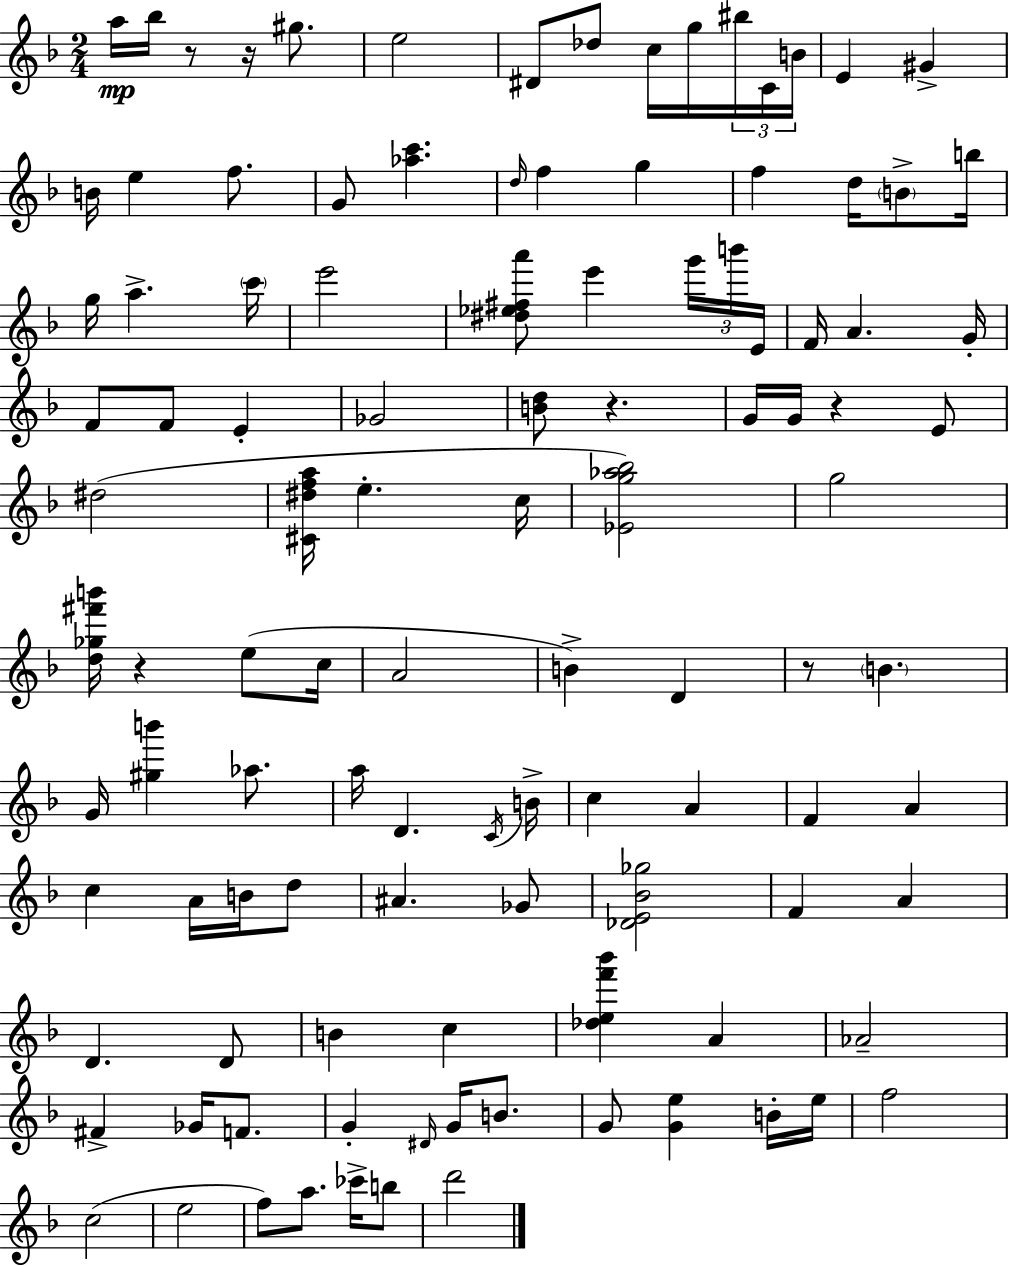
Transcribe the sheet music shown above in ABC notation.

X:1
T:
M:2/4
L:1/8
K:F
!mp!a/2 b/2 z z/2 ^g3/2 | e4 | ^D _d c/2 g/2 (3^b/2 C/2 =B/2 | E2 !accent!^G2 |
=B/2 e2 f3/2 | G [_ac']3 | {d/2} f2 g2 | f2 d/2 !accent!=B =b/2 |
g/2 !accent!a3 c'/2 | e'4 | [^d_e^fa'] =e'2 (3g'/2 =b'/2 =E/2 | F/2 A3 .G/2 |
F F .E2 | _G4 | [=Bd] z3 | G/2 G/2 z2 E |
(^d4 | [^C^dfa]/2 .e3 =c/2 | [_Eg_ab]4) | g4 |
[d_g^f'=b']/2 z2 (e c/2 | A4 | !accent!=B2) D2 | z =B3 |
G/2 [^g=b']2 _a3/2 | a/2 D3 {/C/2} !accent!=B/2 | c2 A2 | F2 A2 |
c2 A/2 =B/2 d | ^A3 _G | [_DEB_g]4 | F2 A2 |
D3 D | =B2 c2 | [_def'b']2 A2 | !tenuto!_A4 |
!accent!^F2 _G/2 =F3/2 | .G2 {^D/2} G/2 =B3/2 | G [Ge]2 .=B/2 e/2 | f4 |
(c4 | e4 | f) a3/2 !accent!_c'/2 =b | d'4 |]